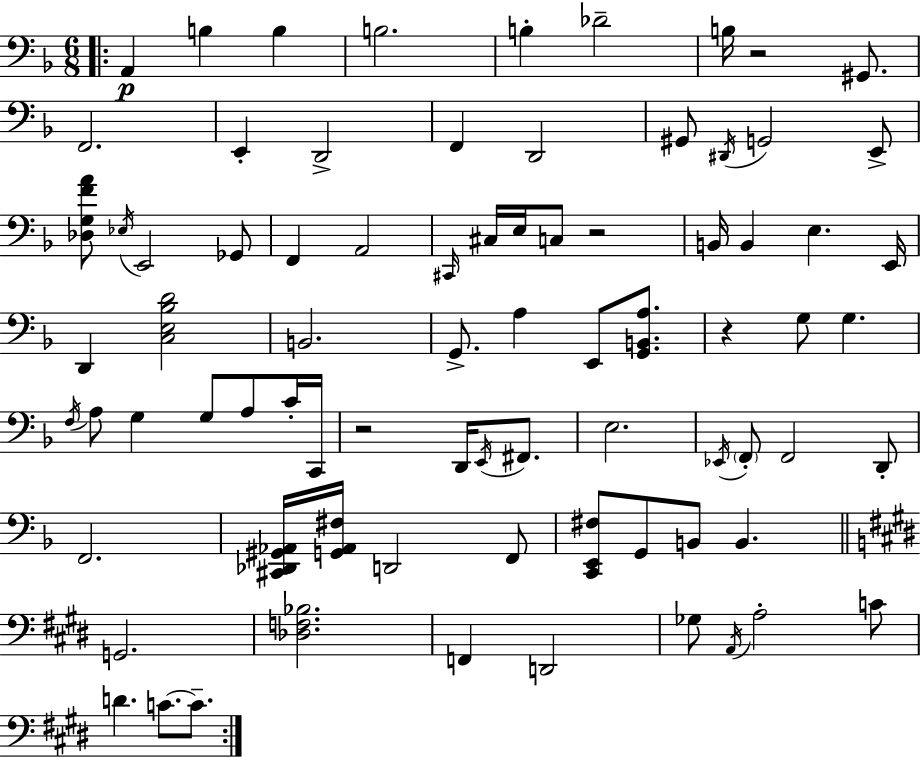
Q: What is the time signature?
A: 6/8